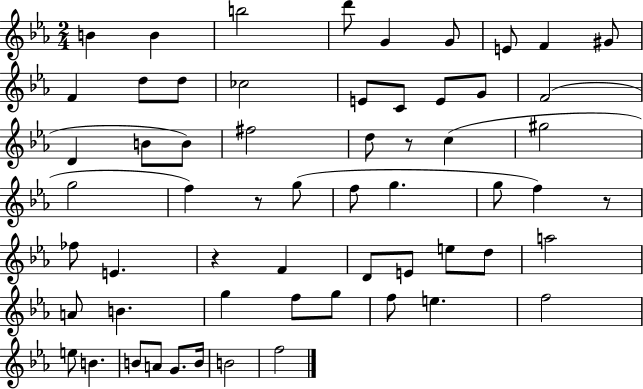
B4/q B4/q B5/h D6/e G4/q G4/e E4/e F4/q G#4/e F4/q D5/e D5/e Cb5/h E4/e C4/e E4/e G4/e F4/h D4/q B4/e B4/e F#5/h D5/e R/e C5/q G#5/h G5/h F5/q R/e G5/e F5/e G5/q. G5/e F5/q R/e Fb5/e E4/q. R/q F4/q D4/e E4/e E5/e D5/e A5/h A4/e B4/q. G5/q F5/e G5/e F5/e E5/q. F5/h E5/e B4/q. B4/e A4/e G4/e. B4/s B4/h F5/h